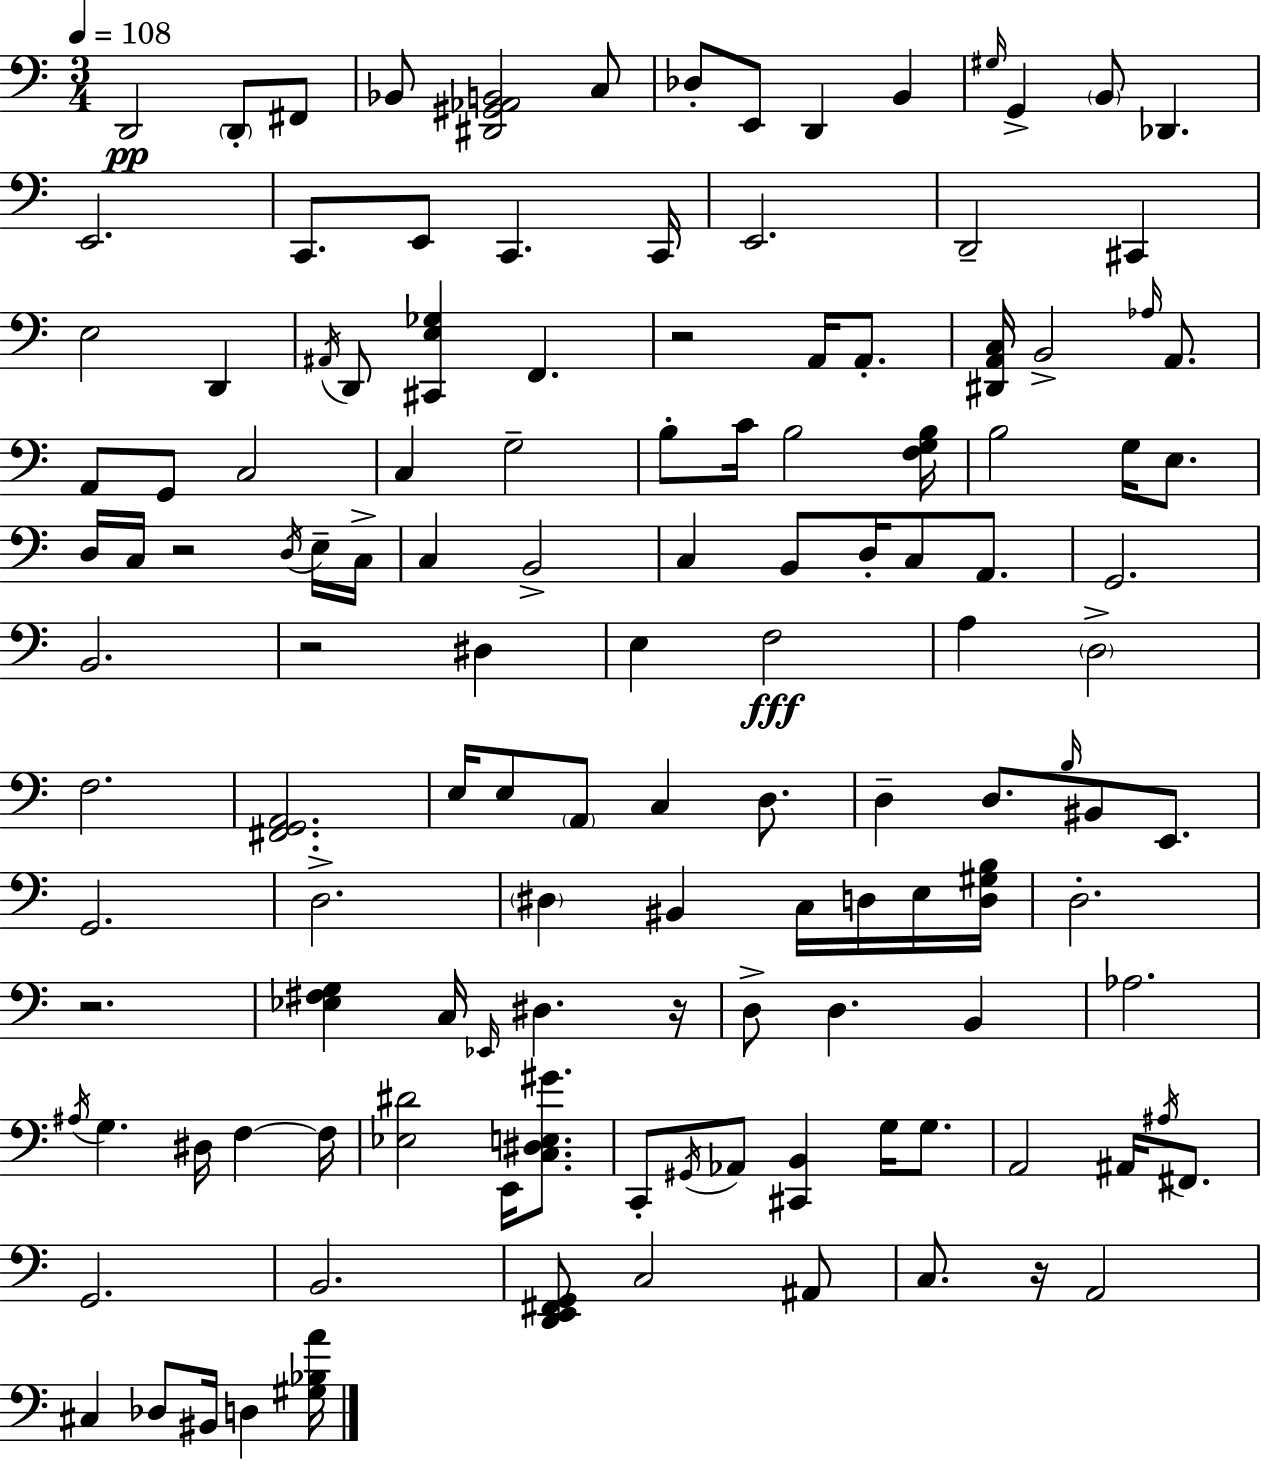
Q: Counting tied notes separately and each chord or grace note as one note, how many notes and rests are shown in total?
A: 130